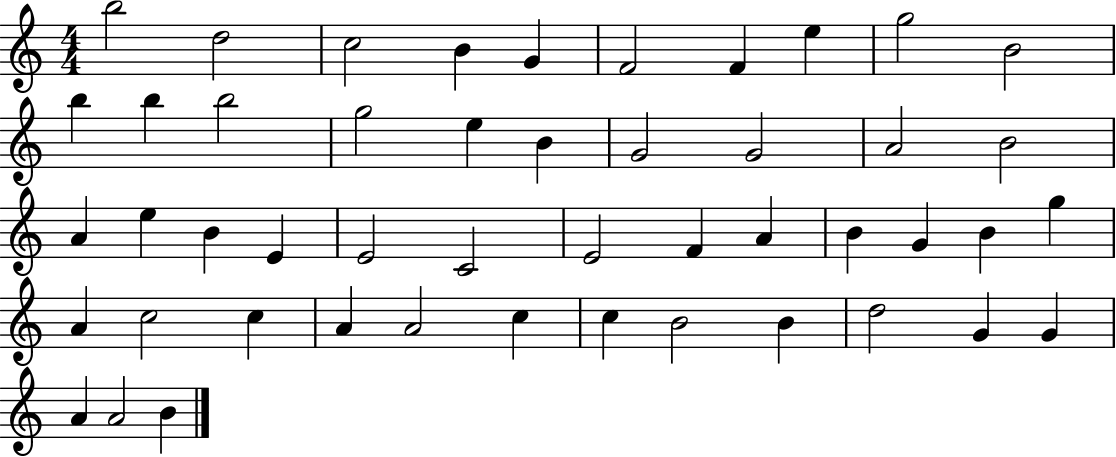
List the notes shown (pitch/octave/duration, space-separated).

B5/h D5/h C5/h B4/q G4/q F4/h F4/q E5/q G5/h B4/h B5/q B5/q B5/h G5/h E5/q B4/q G4/h G4/h A4/h B4/h A4/q E5/q B4/q E4/q E4/h C4/h E4/h F4/q A4/q B4/q G4/q B4/q G5/q A4/q C5/h C5/q A4/q A4/h C5/q C5/q B4/h B4/q D5/h G4/q G4/q A4/q A4/h B4/q